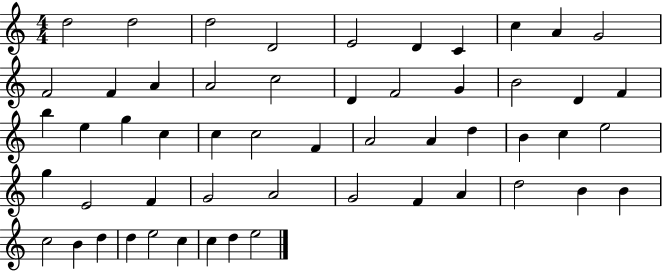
X:1
T:
M:4/4
L:1/8
K:C
d4 d4 | d4 D4 | E4 D2 C2 | c2 A2 G4 |
F4 F2 A2 | A4 c4 | D2 F4 G2 | B4 D2 F2 |
b2 e2 g2 c2 | c2 c4 F2 | A4 A2 d2 | B2 c2 e4 |
g2 E4 F2 | G4 A4 | G4 F2 A2 | d4 B2 B2 |
c4 B2 d2 | d2 e4 c2 | c2 d2 e4 |]